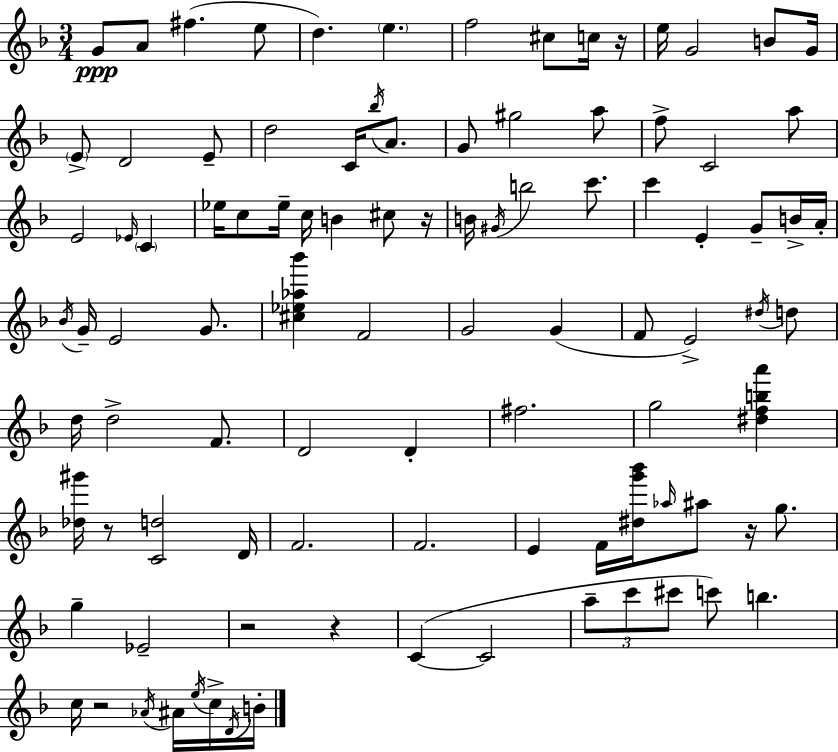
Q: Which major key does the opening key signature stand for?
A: F major